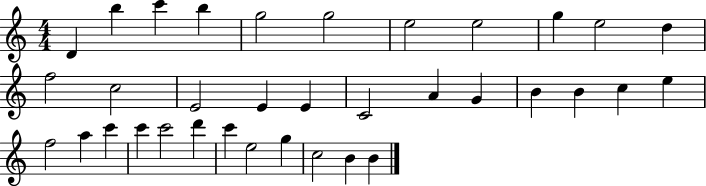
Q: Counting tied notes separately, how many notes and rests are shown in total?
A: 35